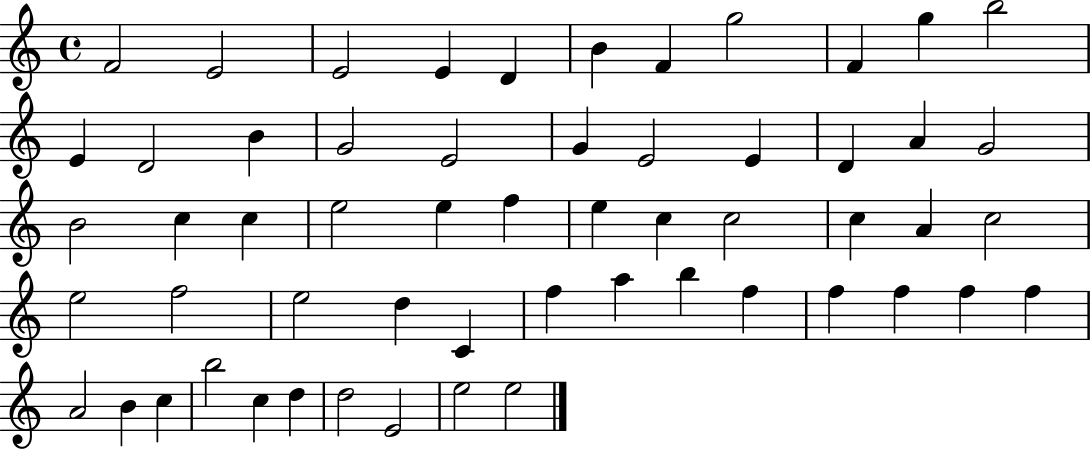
X:1
T:
M:C
L:1/8
K:C
F4 E4 | E4 E2 D2 | B2 F2 g4 | F2 g2 b4 |
E2 D4 B2 | G4 E4 | G2 E4 E2 | D2 A2 G4 |
B4 c2 c2 | e4 e2 f2 | e2 c2 c4 | c2 A2 c4 |
e4 f4 | e4 d2 C2 | f2 a2 b2 f2 | f2 f2 f2 f2 |
A4 B2 c2 | b4 c2 d2 | d4 E4 | e4 e4 |]